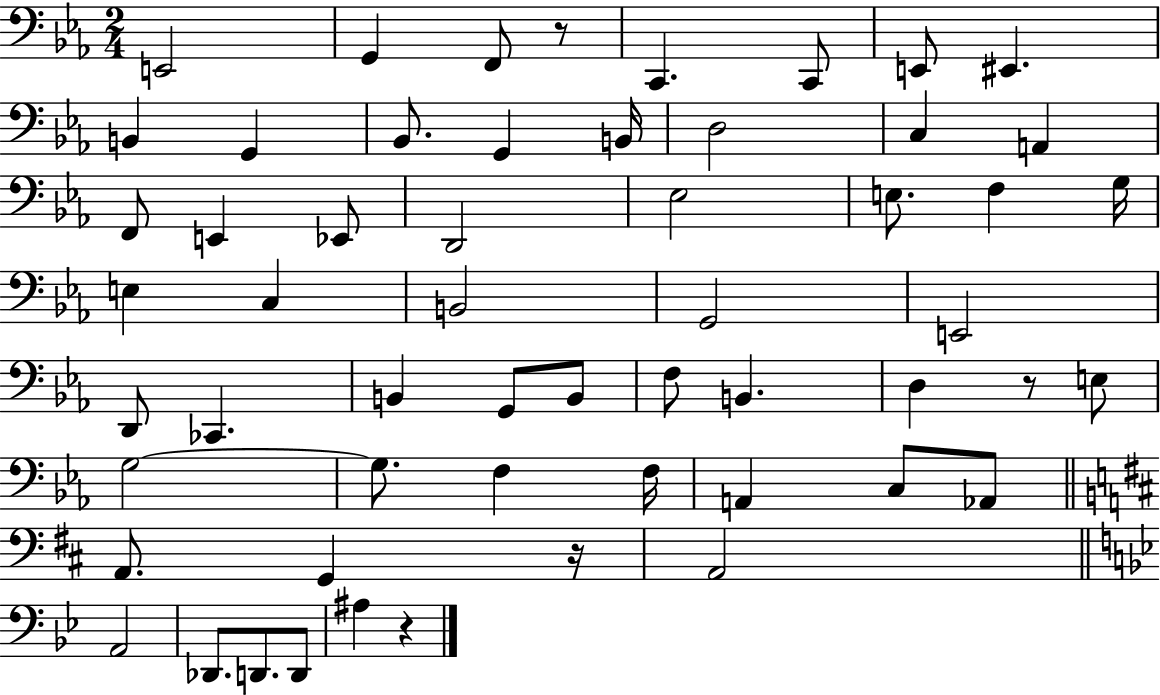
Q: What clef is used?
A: bass